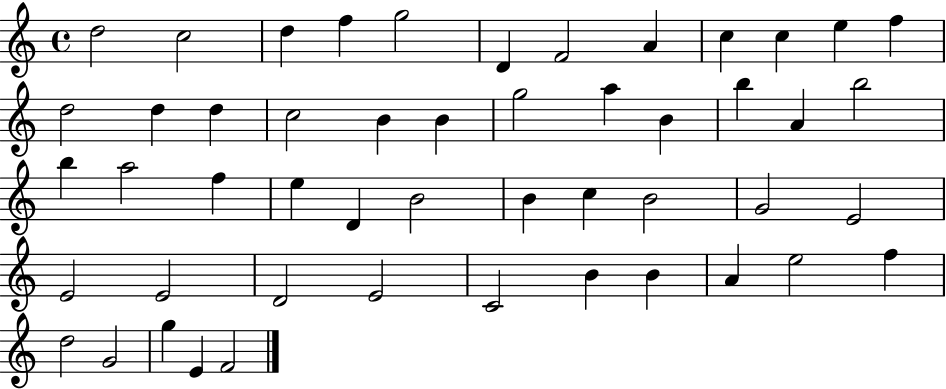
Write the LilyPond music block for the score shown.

{
  \clef treble
  \time 4/4
  \defaultTimeSignature
  \key c \major
  d''2 c''2 | d''4 f''4 g''2 | d'4 f'2 a'4 | c''4 c''4 e''4 f''4 | \break d''2 d''4 d''4 | c''2 b'4 b'4 | g''2 a''4 b'4 | b''4 a'4 b''2 | \break b''4 a''2 f''4 | e''4 d'4 b'2 | b'4 c''4 b'2 | g'2 e'2 | \break e'2 e'2 | d'2 e'2 | c'2 b'4 b'4 | a'4 e''2 f''4 | \break d''2 g'2 | g''4 e'4 f'2 | \bar "|."
}